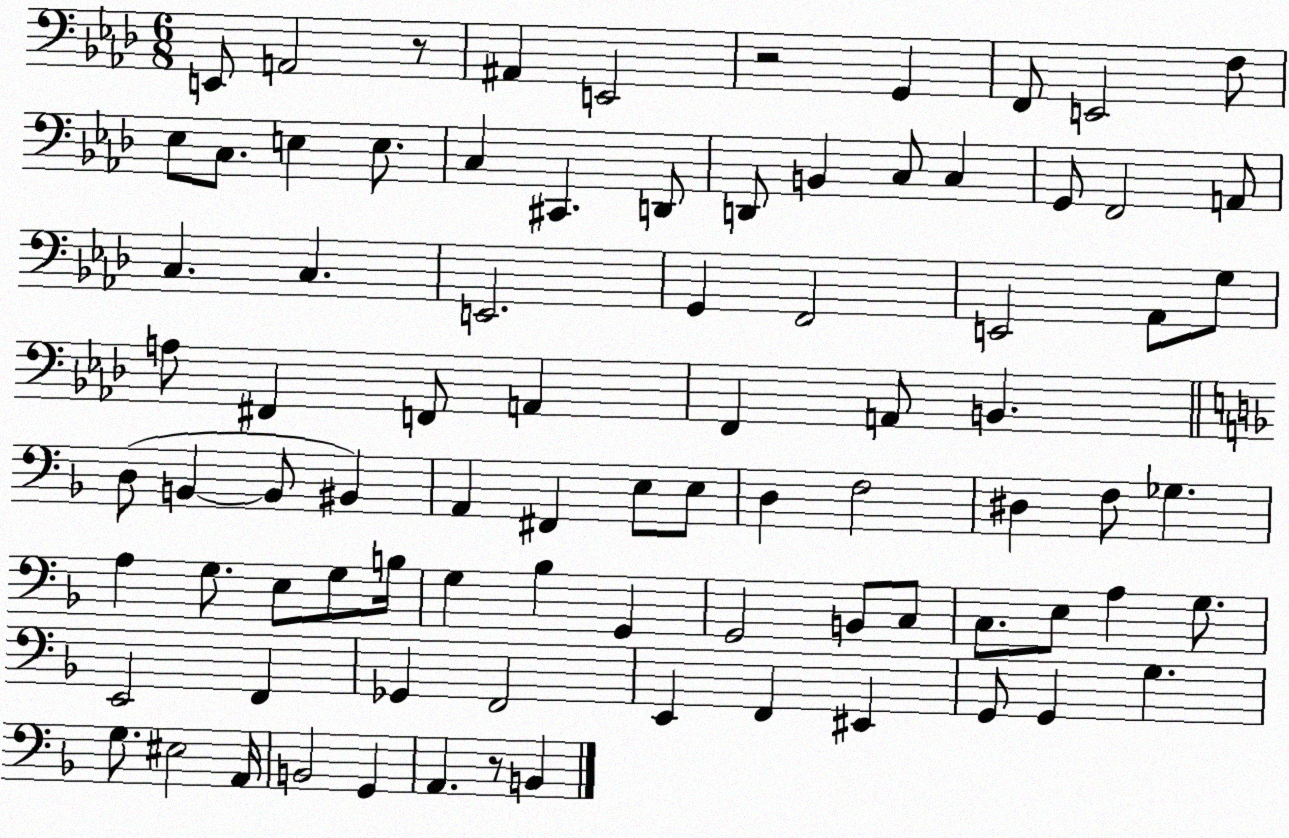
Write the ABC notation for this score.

X:1
T:
M:6/8
L:1/8
K:Ab clef=bass
=E,, =A,,4 z | ^A,,2 =E,,4 | z4 G,,2 | F,, =E,,4 F, |
E, C,3/2 =E,2 =E,3/2 | C,2 ^C,,3 =D,, | =D,, =B,,2 C, C,2 | G,, F,,4 =A,, |
C,3 C,3 | =E,,6 | G,,2 F,,4 | =E,,4 A,, G, |
=A, ^F,,2 =F,, =A,,2 | F,,2 =A,, =B,,3 ||
K:Dm clef=bass
(D, =B,,2- =B,, ^B,,2) | A,,2 ^F,,2 E, E, | D,2 F,4 | ^D,2 F, _G,3 |
A,2 G,3/2 E, G, =B,/2 | G,2 B,2 G,,2 | G,,4 =B,, C, | C,3/2 E, A,2 G,3/2 |
E,,4 F,,2 | _G,,2 F,,4 | E,,2 F,,2 ^E,,2 | G,, G,,2 G,3 |
G,3/2 ^E,4 A,,/2 | =B,,4 G,,2 | A,,3 z =B,,2 |]